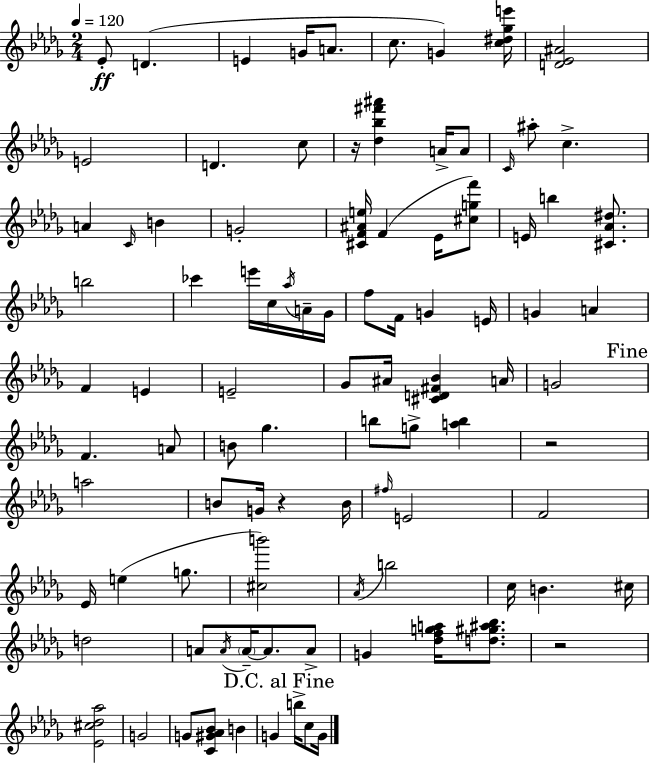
X:1
T:
M:2/4
L:1/8
Q:1/4=120
K:Bbm
!ff!.E (=D3 | =E2 =G/2 =A3/2 | c3/2 =G2) [c^d_g=e']/2 | [=DE^A]4 |
=E4 | =D3 c | z/2 [db^f'^a']2 !accent!=A/2 =A | {C/2} .^a !accent!c3 |
=A2 {C/2} =B2 | .=G4 | [^CF^A=e]/2 (F2 _E/2 [^c=gf']) | =E/2 =b2 [^CA^d]3/2 |
=b4 | _c'2 =e'/2 =c/2 {/a/2} !tenuto!=A/2 G/2 | f F/2 =G2 =E/2 | =G2 =A2 |
F2 =E2 | !tenuto!=E4 | G ^A/2 [^C=D^FB]2 =A/2 | =G4 "^Fine"|
F3 =A | =B g3 | =b !accent!=g [=a=b]2 | z4 |
=a4 | =B =G/2 z2 =B/2 | {^f/2} =E4 | F4 |
E/2 (=e2 =g3/2 | [^c=b']4) | {/A/2} =b4 | c/2 =B3 ^c/2 |
=d4 | =A {/=A/2} !tenuto!=A/2- =A3/2 !accent!=A | =G2 [df=g=a]/2 [=d^g^ab]3/2 | z4 |
[E^cda]4 | =G4 | =G [C^GAB] =B2 | =G2 !accent!=b/2 c =G/2 "^D.C. al Fine"|]